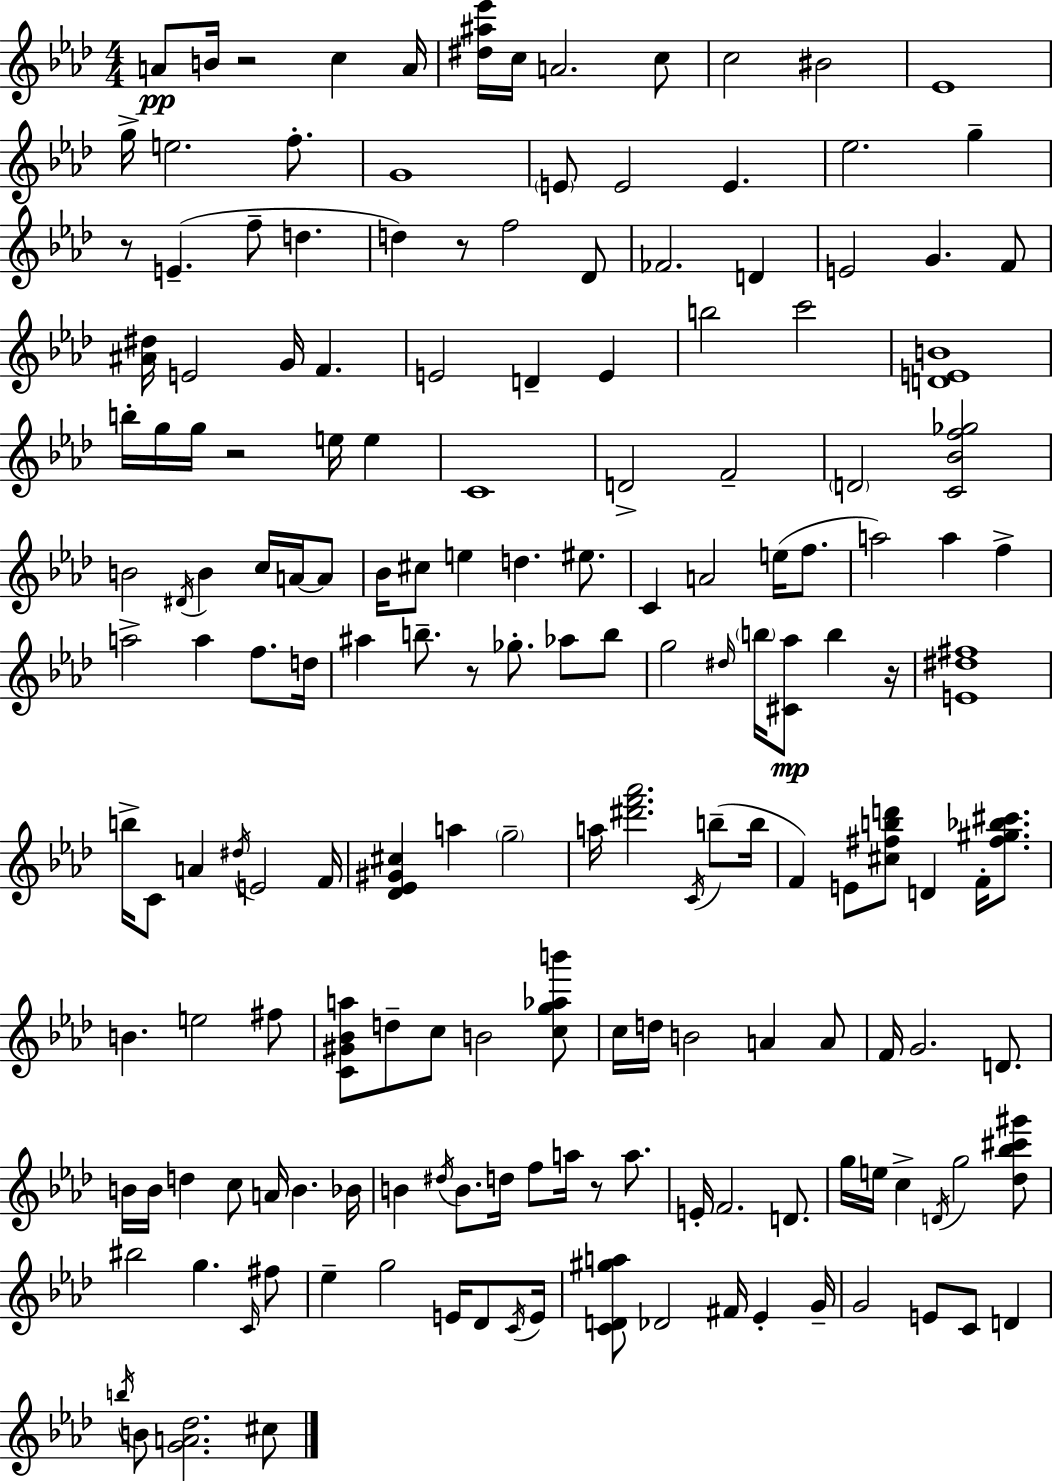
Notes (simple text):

A4/e B4/s R/h C5/q A4/s [D#5,A#5,Eb6]/s C5/s A4/h. C5/e C5/h B#4/h Eb4/w G5/s E5/h. F5/e. G4/w E4/e E4/h E4/q. Eb5/h. G5/q R/e E4/q. F5/e D5/q. D5/q R/e F5/h Db4/e Fb4/h. D4/q E4/h G4/q. F4/e [A#4,D#5]/s E4/h G4/s F4/q. E4/h D4/q E4/q B5/h C6/h [D4,E4,B4]/w B5/s G5/s G5/s R/h E5/s E5/q C4/w D4/h F4/h D4/h [C4,Bb4,F5,Gb5]/h B4/h {D#4/s} B4/q C5/s A4/s A4/e Bb4/s C#5/e E5/q D5/q. E#5/e. C4/q A4/h E5/s F5/e. A5/h A5/q F5/q A5/h A5/q F5/e. D5/s A#5/q B5/e. R/e Gb5/e. Ab5/e B5/e G5/h {D#5/s} B5/s [C#4,Ab5]/e B5/q R/s [E4,D#5,F#5]/w B5/s C4/e A4/q {D#5/s} E4/h F4/s [Db4,Eb4,G#4,C#5]/q A5/q G5/h A5/s [D#6,F6,Ab6]/h. {C4/s} B5/e B5/s F4/q E4/e [C#5,F#5,B5,D6]/e D4/q F4/s [F#5,G#5,Bb5,C#6]/e. B4/q. E5/h F#5/e [C4,G#4,Bb4,A5]/e D5/e C5/e B4/h [C5,G5,Ab5,B6]/e C5/s D5/s B4/h A4/q A4/e F4/s G4/h. D4/e. B4/s B4/s D5/q C5/e A4/s B4/q. Bb4/s B4/q {D#5/s} B4/e. D5/s F5/e A5/s R/e A5/e. E4/s F4/h. D4/e. G5/s E5/s C5/q {D4/s} G5/h [Db5,Bb5,C#6,G#6]/e B#5/h G5/q. {C4/s} F#5/e Eb5/q G5/h E4/s Db4/e {C4/s} E4/s [C4,D4,G#5,A5]/e Db4/h F#4/s Eb4/q G4/s G4/h E4/e C4/e D4/q {B5/s} B4/e [G4,A4,Db5]/h. C#5/e